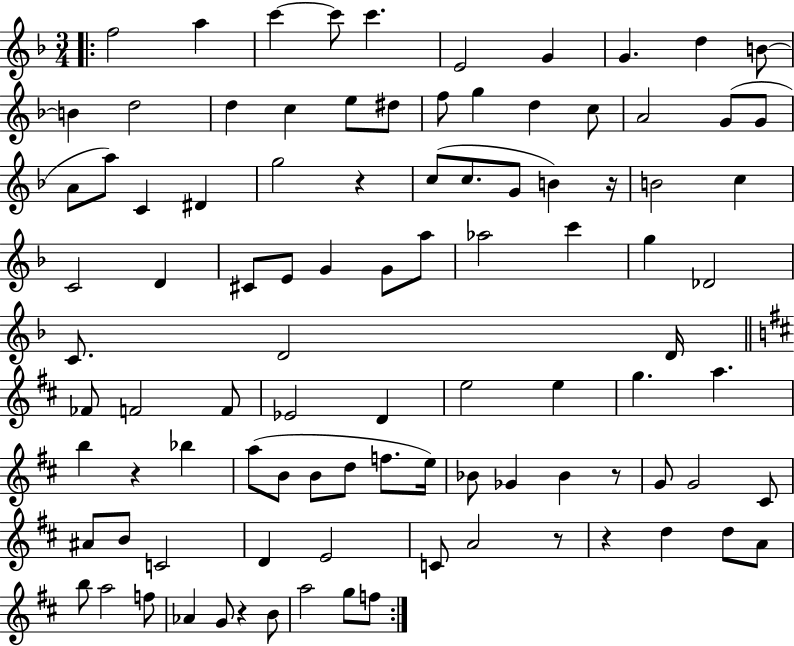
{
  \clef treble
  \numericTimeSignature
  \time 3/4
  \key f \major
  \repeat volta 2 { \bar ".|:" f''2 a''4 | c'''4~ c'''8 c'''4. | e'2 g'4 | g'4. d''4 b'8~ | \break b'4 d''2 | d''4 c''4 e''8 dis''8 | f''8 g''4 d''4 c''8 | a'2 g'8( g'8 | \break a'8 a''8) c'4 dis'4 | g''2 r4 | c''8( c''8. g'8 b'4) r16 | b'2 c''4 | \break c'2 d'4 | cis'8 e'8 g'4 g'8 a''8 | aes''2 c'''4 | g''4 des'2 | \break c'8. d'2 d'16 | \bar "||" \break \key d \major fes'8 f'2 f'8 | ees'2 d'4 | e''2 e''4 | g''4. a''4. | \break b''4 r4 bes''4 | a''8( b'8 b'8 d''8 f''8. e''16) | bes'8 ges'4 bes'4 r8 | g'8 g'2 cis'8 | \break ais'8 b'8 c'2 | d'4 e'2 | c'8 a'2 r8 | r4 d''4 d''8 a'8 | \break b''8 a''2 f''8 | aes'4 g'8 r4 b'8 | a''2 g''8 f''8 | }
}